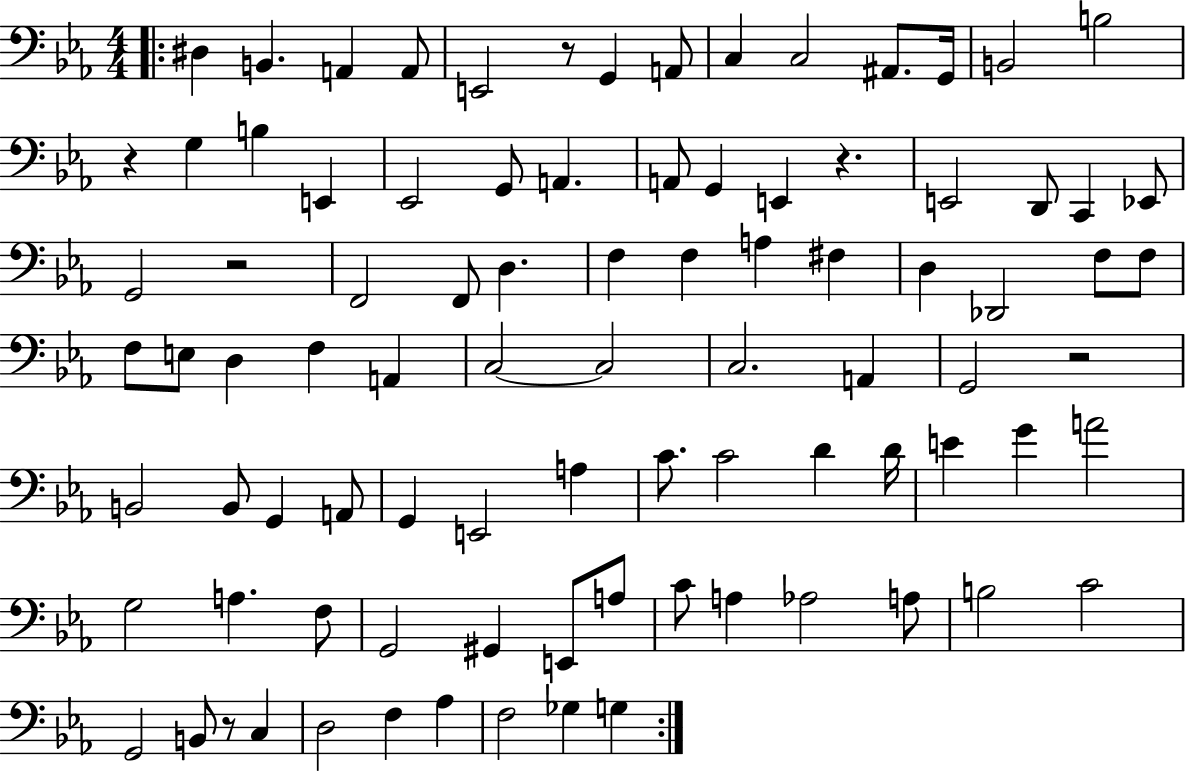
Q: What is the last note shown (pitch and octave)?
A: G3